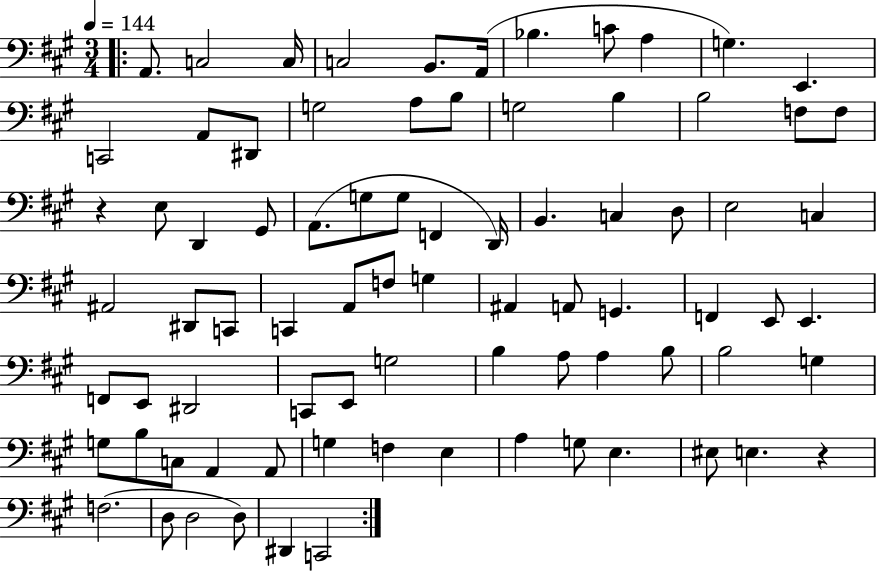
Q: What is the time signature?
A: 3/4